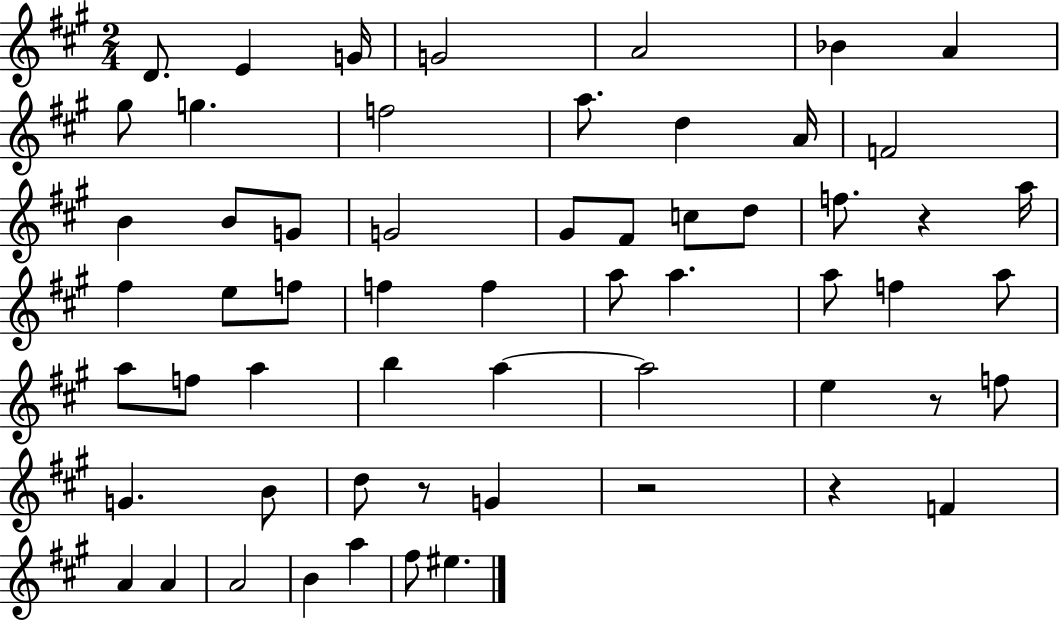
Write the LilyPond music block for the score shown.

{
  \clef treble
  \numericTimeSignature
  \time 2/4
  \key a \major
  d'8. e'4 g'16 | g'2 | a'2 | bes'4 a'4 | \break gis''8 g''4. | f''2 | a''8. d''4 a'16 | f'2 | \break b'4 b'8 g'8 | g'2 | gis'8 fis'8 c''8 d''8 | f''8. r4 a''16 | \break fis''4 e''8 f''8 | f''4 f''4 | a''8 a''4. | a''8 f''4 a''8 | \break a''8 f''8 a''4 | b''4 a''4~ | a''2 | e''4 r8 f''8 | \break g'4. b'8 | d''8 r8 g'4 | r2 | r4 f'4 | \break a'4 a'4 | a'2 | b'4 a''4 | fis''8 eis''4. | \break \bar "|."
}